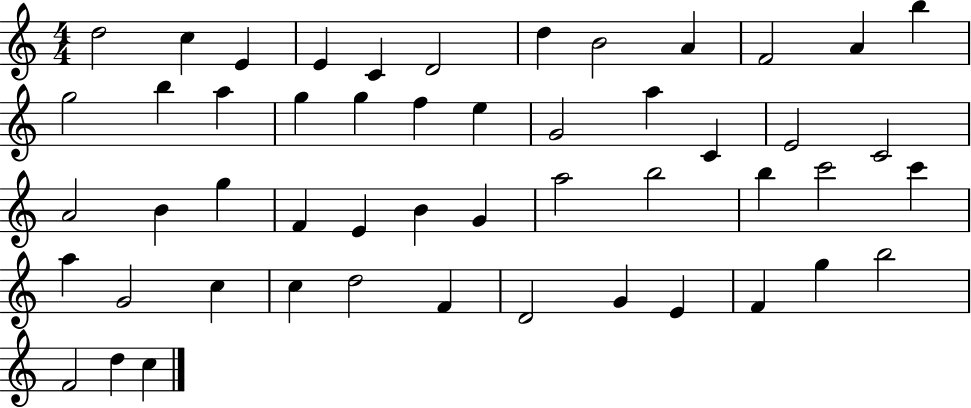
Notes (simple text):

D5/h C5/q E4/q E4/q C4/q D4/h D5/q B4/h A4/q F4/h A4/q B5/q G5/h B5/q A5/q G5/q G5/q F5/q E5/q G4/h A5/q C4/q E4/h C4/h A4/h B4/q G5/q F4/q E4/q B4/q G4/q A5/h B5/h B5/q C6/h C6/q A5/q G4/h C5/q C5/q D5/h F4/q D4/h G4/q E4/q F4/q G5/q B5/h F4/h D5/q C5/q